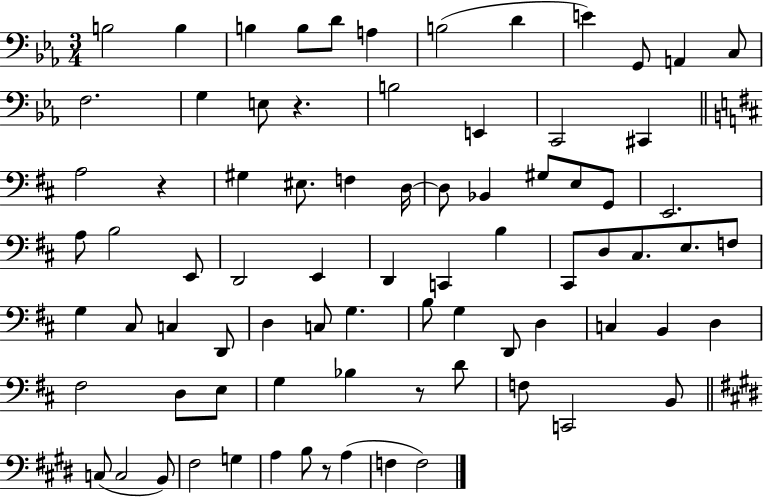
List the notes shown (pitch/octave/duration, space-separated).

B3/h B3/q B3/q B3/e D4/e A3/q B3/h D4/q E4/q G2/e A2/q C3/e F3/h. G3/q E3/e R/q. B3/h E2/q C2/h C#2/q A3/h R/q G#3/q E#3/e. F3/q D3/s D3/e Bb2/q G#3/e E3/e G2/e E2/h. A3/e B3/h E2/e D2/h E2/q D2/q C2/q B3/q C#2/e D3/e C#3/e. E3/e. F3/e G3/q C#3/e C3/q D2/e D3/q C3/e G3/q. B3/e G3/q D2/e D3/q C3/q B2/q D3/q F#3/h D3/e E3/e G3/q Bb3/q R/e D4/e F3/e C2/h B2/e C3/e C3/h B2/e F#3/h G3/q A3/q B3/e R/e A3/q F3/q F3/h